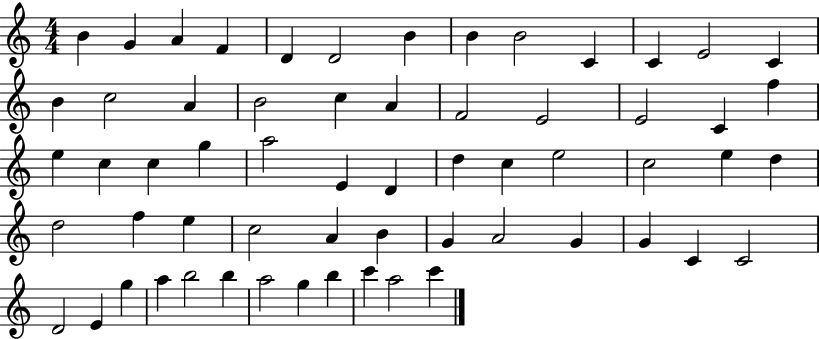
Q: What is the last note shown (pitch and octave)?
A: C6